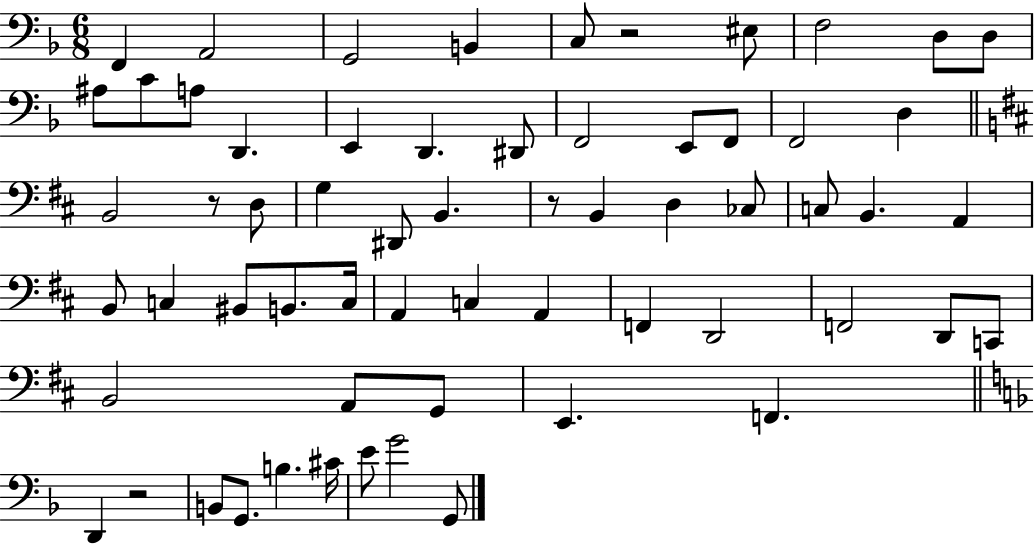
F2/q A2/h G2/h B2/q C3/e R/h E#3/e F3/h D3/e D3/e A#3/e C4/e A3/e D2/q. E2/q D2/q. D#2/e F2/h E2/e F2/e F2/h D3/q B2/h R/e D3/e G3/q D#2/e B2/q. R/e B2/q D3/q Cb3/e C3/e B2/q. A2/q B2/e C3/q B#2/e B2/e. C3/s A2/q C3/q A2/q F2/q D2/h F2/h D2/e C2/e B2/h A2/e G2/e E2/q. F2/q. D2/q R/h B2/e G2/e. B3/q. C#4/s E4/e G4/h G2/e